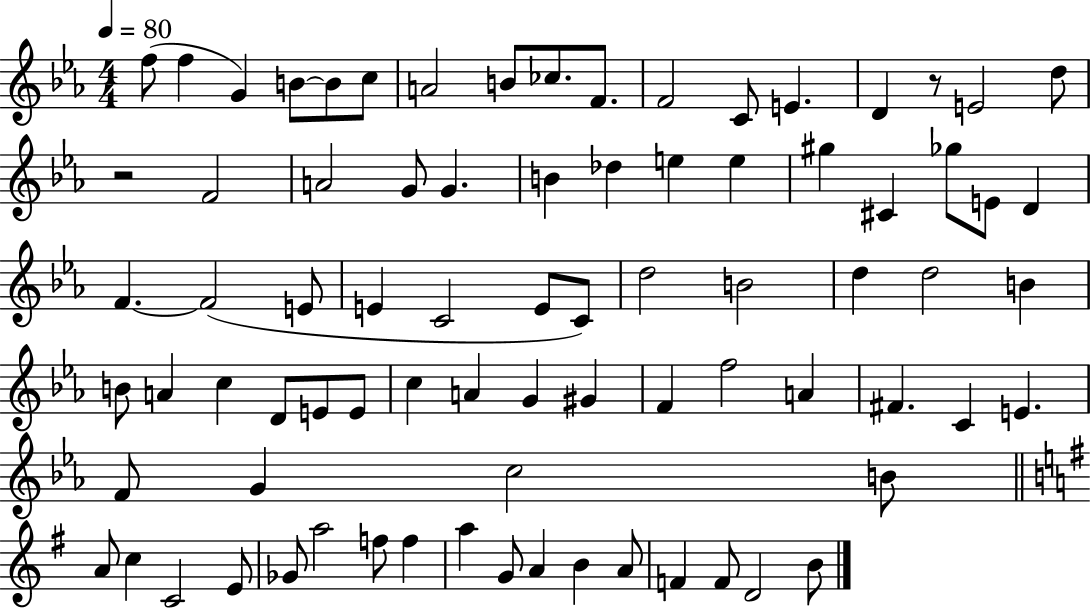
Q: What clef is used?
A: treble